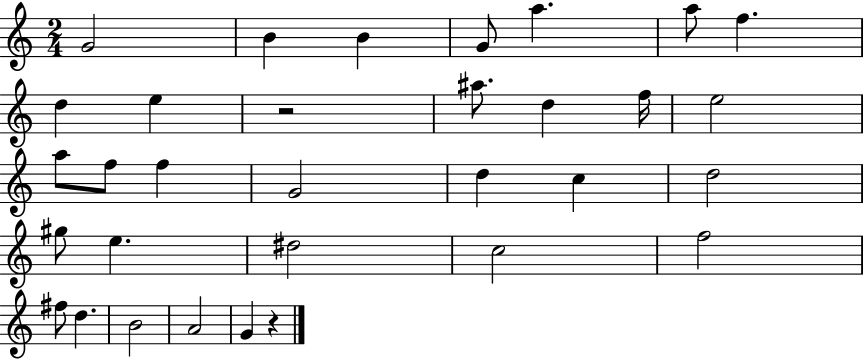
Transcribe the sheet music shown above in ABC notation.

X:1
T:
M:2/4
L:1/8
K:C
G4 | B2 B2 | G a3 | a f3 |
d2 e2 | z4 | ^a3/2 d2 f/2 | e4 |
a f f2 | G4 | d2 c2 | d4 |
^g e3 | ^d4 | c4 | f4 |
^f d3 | B4 | A4 | G2 z2 |]